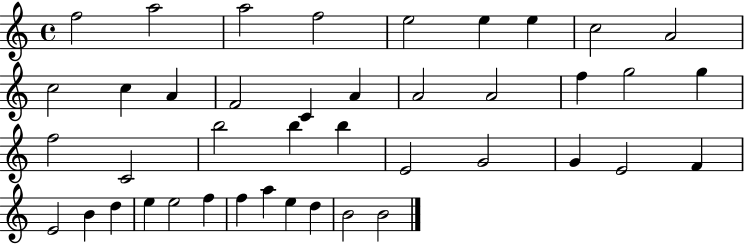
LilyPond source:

{
  \clef treble
  \time 4/4
  \defaultTimeSignature
  \key c \major
  f''2 a''2 | a''2 f''2 | e''2 e''4 e''4 | c''2 a'2 | \break c''2 c''4 a'4 | f'2 c'4 a'4 | a'2 a'2 | f''4 g''2 g''4 | \break f''2 c'2 | b''2 b''4 b''4 | e'2 g'2 | g'4 e'2 f'4 | \break e'2 b'4 d''4 | e''4 e''2 f''4 | f''4 a''4 e''4 d''4 | b'2 b'2 | \break \bar "|."
}